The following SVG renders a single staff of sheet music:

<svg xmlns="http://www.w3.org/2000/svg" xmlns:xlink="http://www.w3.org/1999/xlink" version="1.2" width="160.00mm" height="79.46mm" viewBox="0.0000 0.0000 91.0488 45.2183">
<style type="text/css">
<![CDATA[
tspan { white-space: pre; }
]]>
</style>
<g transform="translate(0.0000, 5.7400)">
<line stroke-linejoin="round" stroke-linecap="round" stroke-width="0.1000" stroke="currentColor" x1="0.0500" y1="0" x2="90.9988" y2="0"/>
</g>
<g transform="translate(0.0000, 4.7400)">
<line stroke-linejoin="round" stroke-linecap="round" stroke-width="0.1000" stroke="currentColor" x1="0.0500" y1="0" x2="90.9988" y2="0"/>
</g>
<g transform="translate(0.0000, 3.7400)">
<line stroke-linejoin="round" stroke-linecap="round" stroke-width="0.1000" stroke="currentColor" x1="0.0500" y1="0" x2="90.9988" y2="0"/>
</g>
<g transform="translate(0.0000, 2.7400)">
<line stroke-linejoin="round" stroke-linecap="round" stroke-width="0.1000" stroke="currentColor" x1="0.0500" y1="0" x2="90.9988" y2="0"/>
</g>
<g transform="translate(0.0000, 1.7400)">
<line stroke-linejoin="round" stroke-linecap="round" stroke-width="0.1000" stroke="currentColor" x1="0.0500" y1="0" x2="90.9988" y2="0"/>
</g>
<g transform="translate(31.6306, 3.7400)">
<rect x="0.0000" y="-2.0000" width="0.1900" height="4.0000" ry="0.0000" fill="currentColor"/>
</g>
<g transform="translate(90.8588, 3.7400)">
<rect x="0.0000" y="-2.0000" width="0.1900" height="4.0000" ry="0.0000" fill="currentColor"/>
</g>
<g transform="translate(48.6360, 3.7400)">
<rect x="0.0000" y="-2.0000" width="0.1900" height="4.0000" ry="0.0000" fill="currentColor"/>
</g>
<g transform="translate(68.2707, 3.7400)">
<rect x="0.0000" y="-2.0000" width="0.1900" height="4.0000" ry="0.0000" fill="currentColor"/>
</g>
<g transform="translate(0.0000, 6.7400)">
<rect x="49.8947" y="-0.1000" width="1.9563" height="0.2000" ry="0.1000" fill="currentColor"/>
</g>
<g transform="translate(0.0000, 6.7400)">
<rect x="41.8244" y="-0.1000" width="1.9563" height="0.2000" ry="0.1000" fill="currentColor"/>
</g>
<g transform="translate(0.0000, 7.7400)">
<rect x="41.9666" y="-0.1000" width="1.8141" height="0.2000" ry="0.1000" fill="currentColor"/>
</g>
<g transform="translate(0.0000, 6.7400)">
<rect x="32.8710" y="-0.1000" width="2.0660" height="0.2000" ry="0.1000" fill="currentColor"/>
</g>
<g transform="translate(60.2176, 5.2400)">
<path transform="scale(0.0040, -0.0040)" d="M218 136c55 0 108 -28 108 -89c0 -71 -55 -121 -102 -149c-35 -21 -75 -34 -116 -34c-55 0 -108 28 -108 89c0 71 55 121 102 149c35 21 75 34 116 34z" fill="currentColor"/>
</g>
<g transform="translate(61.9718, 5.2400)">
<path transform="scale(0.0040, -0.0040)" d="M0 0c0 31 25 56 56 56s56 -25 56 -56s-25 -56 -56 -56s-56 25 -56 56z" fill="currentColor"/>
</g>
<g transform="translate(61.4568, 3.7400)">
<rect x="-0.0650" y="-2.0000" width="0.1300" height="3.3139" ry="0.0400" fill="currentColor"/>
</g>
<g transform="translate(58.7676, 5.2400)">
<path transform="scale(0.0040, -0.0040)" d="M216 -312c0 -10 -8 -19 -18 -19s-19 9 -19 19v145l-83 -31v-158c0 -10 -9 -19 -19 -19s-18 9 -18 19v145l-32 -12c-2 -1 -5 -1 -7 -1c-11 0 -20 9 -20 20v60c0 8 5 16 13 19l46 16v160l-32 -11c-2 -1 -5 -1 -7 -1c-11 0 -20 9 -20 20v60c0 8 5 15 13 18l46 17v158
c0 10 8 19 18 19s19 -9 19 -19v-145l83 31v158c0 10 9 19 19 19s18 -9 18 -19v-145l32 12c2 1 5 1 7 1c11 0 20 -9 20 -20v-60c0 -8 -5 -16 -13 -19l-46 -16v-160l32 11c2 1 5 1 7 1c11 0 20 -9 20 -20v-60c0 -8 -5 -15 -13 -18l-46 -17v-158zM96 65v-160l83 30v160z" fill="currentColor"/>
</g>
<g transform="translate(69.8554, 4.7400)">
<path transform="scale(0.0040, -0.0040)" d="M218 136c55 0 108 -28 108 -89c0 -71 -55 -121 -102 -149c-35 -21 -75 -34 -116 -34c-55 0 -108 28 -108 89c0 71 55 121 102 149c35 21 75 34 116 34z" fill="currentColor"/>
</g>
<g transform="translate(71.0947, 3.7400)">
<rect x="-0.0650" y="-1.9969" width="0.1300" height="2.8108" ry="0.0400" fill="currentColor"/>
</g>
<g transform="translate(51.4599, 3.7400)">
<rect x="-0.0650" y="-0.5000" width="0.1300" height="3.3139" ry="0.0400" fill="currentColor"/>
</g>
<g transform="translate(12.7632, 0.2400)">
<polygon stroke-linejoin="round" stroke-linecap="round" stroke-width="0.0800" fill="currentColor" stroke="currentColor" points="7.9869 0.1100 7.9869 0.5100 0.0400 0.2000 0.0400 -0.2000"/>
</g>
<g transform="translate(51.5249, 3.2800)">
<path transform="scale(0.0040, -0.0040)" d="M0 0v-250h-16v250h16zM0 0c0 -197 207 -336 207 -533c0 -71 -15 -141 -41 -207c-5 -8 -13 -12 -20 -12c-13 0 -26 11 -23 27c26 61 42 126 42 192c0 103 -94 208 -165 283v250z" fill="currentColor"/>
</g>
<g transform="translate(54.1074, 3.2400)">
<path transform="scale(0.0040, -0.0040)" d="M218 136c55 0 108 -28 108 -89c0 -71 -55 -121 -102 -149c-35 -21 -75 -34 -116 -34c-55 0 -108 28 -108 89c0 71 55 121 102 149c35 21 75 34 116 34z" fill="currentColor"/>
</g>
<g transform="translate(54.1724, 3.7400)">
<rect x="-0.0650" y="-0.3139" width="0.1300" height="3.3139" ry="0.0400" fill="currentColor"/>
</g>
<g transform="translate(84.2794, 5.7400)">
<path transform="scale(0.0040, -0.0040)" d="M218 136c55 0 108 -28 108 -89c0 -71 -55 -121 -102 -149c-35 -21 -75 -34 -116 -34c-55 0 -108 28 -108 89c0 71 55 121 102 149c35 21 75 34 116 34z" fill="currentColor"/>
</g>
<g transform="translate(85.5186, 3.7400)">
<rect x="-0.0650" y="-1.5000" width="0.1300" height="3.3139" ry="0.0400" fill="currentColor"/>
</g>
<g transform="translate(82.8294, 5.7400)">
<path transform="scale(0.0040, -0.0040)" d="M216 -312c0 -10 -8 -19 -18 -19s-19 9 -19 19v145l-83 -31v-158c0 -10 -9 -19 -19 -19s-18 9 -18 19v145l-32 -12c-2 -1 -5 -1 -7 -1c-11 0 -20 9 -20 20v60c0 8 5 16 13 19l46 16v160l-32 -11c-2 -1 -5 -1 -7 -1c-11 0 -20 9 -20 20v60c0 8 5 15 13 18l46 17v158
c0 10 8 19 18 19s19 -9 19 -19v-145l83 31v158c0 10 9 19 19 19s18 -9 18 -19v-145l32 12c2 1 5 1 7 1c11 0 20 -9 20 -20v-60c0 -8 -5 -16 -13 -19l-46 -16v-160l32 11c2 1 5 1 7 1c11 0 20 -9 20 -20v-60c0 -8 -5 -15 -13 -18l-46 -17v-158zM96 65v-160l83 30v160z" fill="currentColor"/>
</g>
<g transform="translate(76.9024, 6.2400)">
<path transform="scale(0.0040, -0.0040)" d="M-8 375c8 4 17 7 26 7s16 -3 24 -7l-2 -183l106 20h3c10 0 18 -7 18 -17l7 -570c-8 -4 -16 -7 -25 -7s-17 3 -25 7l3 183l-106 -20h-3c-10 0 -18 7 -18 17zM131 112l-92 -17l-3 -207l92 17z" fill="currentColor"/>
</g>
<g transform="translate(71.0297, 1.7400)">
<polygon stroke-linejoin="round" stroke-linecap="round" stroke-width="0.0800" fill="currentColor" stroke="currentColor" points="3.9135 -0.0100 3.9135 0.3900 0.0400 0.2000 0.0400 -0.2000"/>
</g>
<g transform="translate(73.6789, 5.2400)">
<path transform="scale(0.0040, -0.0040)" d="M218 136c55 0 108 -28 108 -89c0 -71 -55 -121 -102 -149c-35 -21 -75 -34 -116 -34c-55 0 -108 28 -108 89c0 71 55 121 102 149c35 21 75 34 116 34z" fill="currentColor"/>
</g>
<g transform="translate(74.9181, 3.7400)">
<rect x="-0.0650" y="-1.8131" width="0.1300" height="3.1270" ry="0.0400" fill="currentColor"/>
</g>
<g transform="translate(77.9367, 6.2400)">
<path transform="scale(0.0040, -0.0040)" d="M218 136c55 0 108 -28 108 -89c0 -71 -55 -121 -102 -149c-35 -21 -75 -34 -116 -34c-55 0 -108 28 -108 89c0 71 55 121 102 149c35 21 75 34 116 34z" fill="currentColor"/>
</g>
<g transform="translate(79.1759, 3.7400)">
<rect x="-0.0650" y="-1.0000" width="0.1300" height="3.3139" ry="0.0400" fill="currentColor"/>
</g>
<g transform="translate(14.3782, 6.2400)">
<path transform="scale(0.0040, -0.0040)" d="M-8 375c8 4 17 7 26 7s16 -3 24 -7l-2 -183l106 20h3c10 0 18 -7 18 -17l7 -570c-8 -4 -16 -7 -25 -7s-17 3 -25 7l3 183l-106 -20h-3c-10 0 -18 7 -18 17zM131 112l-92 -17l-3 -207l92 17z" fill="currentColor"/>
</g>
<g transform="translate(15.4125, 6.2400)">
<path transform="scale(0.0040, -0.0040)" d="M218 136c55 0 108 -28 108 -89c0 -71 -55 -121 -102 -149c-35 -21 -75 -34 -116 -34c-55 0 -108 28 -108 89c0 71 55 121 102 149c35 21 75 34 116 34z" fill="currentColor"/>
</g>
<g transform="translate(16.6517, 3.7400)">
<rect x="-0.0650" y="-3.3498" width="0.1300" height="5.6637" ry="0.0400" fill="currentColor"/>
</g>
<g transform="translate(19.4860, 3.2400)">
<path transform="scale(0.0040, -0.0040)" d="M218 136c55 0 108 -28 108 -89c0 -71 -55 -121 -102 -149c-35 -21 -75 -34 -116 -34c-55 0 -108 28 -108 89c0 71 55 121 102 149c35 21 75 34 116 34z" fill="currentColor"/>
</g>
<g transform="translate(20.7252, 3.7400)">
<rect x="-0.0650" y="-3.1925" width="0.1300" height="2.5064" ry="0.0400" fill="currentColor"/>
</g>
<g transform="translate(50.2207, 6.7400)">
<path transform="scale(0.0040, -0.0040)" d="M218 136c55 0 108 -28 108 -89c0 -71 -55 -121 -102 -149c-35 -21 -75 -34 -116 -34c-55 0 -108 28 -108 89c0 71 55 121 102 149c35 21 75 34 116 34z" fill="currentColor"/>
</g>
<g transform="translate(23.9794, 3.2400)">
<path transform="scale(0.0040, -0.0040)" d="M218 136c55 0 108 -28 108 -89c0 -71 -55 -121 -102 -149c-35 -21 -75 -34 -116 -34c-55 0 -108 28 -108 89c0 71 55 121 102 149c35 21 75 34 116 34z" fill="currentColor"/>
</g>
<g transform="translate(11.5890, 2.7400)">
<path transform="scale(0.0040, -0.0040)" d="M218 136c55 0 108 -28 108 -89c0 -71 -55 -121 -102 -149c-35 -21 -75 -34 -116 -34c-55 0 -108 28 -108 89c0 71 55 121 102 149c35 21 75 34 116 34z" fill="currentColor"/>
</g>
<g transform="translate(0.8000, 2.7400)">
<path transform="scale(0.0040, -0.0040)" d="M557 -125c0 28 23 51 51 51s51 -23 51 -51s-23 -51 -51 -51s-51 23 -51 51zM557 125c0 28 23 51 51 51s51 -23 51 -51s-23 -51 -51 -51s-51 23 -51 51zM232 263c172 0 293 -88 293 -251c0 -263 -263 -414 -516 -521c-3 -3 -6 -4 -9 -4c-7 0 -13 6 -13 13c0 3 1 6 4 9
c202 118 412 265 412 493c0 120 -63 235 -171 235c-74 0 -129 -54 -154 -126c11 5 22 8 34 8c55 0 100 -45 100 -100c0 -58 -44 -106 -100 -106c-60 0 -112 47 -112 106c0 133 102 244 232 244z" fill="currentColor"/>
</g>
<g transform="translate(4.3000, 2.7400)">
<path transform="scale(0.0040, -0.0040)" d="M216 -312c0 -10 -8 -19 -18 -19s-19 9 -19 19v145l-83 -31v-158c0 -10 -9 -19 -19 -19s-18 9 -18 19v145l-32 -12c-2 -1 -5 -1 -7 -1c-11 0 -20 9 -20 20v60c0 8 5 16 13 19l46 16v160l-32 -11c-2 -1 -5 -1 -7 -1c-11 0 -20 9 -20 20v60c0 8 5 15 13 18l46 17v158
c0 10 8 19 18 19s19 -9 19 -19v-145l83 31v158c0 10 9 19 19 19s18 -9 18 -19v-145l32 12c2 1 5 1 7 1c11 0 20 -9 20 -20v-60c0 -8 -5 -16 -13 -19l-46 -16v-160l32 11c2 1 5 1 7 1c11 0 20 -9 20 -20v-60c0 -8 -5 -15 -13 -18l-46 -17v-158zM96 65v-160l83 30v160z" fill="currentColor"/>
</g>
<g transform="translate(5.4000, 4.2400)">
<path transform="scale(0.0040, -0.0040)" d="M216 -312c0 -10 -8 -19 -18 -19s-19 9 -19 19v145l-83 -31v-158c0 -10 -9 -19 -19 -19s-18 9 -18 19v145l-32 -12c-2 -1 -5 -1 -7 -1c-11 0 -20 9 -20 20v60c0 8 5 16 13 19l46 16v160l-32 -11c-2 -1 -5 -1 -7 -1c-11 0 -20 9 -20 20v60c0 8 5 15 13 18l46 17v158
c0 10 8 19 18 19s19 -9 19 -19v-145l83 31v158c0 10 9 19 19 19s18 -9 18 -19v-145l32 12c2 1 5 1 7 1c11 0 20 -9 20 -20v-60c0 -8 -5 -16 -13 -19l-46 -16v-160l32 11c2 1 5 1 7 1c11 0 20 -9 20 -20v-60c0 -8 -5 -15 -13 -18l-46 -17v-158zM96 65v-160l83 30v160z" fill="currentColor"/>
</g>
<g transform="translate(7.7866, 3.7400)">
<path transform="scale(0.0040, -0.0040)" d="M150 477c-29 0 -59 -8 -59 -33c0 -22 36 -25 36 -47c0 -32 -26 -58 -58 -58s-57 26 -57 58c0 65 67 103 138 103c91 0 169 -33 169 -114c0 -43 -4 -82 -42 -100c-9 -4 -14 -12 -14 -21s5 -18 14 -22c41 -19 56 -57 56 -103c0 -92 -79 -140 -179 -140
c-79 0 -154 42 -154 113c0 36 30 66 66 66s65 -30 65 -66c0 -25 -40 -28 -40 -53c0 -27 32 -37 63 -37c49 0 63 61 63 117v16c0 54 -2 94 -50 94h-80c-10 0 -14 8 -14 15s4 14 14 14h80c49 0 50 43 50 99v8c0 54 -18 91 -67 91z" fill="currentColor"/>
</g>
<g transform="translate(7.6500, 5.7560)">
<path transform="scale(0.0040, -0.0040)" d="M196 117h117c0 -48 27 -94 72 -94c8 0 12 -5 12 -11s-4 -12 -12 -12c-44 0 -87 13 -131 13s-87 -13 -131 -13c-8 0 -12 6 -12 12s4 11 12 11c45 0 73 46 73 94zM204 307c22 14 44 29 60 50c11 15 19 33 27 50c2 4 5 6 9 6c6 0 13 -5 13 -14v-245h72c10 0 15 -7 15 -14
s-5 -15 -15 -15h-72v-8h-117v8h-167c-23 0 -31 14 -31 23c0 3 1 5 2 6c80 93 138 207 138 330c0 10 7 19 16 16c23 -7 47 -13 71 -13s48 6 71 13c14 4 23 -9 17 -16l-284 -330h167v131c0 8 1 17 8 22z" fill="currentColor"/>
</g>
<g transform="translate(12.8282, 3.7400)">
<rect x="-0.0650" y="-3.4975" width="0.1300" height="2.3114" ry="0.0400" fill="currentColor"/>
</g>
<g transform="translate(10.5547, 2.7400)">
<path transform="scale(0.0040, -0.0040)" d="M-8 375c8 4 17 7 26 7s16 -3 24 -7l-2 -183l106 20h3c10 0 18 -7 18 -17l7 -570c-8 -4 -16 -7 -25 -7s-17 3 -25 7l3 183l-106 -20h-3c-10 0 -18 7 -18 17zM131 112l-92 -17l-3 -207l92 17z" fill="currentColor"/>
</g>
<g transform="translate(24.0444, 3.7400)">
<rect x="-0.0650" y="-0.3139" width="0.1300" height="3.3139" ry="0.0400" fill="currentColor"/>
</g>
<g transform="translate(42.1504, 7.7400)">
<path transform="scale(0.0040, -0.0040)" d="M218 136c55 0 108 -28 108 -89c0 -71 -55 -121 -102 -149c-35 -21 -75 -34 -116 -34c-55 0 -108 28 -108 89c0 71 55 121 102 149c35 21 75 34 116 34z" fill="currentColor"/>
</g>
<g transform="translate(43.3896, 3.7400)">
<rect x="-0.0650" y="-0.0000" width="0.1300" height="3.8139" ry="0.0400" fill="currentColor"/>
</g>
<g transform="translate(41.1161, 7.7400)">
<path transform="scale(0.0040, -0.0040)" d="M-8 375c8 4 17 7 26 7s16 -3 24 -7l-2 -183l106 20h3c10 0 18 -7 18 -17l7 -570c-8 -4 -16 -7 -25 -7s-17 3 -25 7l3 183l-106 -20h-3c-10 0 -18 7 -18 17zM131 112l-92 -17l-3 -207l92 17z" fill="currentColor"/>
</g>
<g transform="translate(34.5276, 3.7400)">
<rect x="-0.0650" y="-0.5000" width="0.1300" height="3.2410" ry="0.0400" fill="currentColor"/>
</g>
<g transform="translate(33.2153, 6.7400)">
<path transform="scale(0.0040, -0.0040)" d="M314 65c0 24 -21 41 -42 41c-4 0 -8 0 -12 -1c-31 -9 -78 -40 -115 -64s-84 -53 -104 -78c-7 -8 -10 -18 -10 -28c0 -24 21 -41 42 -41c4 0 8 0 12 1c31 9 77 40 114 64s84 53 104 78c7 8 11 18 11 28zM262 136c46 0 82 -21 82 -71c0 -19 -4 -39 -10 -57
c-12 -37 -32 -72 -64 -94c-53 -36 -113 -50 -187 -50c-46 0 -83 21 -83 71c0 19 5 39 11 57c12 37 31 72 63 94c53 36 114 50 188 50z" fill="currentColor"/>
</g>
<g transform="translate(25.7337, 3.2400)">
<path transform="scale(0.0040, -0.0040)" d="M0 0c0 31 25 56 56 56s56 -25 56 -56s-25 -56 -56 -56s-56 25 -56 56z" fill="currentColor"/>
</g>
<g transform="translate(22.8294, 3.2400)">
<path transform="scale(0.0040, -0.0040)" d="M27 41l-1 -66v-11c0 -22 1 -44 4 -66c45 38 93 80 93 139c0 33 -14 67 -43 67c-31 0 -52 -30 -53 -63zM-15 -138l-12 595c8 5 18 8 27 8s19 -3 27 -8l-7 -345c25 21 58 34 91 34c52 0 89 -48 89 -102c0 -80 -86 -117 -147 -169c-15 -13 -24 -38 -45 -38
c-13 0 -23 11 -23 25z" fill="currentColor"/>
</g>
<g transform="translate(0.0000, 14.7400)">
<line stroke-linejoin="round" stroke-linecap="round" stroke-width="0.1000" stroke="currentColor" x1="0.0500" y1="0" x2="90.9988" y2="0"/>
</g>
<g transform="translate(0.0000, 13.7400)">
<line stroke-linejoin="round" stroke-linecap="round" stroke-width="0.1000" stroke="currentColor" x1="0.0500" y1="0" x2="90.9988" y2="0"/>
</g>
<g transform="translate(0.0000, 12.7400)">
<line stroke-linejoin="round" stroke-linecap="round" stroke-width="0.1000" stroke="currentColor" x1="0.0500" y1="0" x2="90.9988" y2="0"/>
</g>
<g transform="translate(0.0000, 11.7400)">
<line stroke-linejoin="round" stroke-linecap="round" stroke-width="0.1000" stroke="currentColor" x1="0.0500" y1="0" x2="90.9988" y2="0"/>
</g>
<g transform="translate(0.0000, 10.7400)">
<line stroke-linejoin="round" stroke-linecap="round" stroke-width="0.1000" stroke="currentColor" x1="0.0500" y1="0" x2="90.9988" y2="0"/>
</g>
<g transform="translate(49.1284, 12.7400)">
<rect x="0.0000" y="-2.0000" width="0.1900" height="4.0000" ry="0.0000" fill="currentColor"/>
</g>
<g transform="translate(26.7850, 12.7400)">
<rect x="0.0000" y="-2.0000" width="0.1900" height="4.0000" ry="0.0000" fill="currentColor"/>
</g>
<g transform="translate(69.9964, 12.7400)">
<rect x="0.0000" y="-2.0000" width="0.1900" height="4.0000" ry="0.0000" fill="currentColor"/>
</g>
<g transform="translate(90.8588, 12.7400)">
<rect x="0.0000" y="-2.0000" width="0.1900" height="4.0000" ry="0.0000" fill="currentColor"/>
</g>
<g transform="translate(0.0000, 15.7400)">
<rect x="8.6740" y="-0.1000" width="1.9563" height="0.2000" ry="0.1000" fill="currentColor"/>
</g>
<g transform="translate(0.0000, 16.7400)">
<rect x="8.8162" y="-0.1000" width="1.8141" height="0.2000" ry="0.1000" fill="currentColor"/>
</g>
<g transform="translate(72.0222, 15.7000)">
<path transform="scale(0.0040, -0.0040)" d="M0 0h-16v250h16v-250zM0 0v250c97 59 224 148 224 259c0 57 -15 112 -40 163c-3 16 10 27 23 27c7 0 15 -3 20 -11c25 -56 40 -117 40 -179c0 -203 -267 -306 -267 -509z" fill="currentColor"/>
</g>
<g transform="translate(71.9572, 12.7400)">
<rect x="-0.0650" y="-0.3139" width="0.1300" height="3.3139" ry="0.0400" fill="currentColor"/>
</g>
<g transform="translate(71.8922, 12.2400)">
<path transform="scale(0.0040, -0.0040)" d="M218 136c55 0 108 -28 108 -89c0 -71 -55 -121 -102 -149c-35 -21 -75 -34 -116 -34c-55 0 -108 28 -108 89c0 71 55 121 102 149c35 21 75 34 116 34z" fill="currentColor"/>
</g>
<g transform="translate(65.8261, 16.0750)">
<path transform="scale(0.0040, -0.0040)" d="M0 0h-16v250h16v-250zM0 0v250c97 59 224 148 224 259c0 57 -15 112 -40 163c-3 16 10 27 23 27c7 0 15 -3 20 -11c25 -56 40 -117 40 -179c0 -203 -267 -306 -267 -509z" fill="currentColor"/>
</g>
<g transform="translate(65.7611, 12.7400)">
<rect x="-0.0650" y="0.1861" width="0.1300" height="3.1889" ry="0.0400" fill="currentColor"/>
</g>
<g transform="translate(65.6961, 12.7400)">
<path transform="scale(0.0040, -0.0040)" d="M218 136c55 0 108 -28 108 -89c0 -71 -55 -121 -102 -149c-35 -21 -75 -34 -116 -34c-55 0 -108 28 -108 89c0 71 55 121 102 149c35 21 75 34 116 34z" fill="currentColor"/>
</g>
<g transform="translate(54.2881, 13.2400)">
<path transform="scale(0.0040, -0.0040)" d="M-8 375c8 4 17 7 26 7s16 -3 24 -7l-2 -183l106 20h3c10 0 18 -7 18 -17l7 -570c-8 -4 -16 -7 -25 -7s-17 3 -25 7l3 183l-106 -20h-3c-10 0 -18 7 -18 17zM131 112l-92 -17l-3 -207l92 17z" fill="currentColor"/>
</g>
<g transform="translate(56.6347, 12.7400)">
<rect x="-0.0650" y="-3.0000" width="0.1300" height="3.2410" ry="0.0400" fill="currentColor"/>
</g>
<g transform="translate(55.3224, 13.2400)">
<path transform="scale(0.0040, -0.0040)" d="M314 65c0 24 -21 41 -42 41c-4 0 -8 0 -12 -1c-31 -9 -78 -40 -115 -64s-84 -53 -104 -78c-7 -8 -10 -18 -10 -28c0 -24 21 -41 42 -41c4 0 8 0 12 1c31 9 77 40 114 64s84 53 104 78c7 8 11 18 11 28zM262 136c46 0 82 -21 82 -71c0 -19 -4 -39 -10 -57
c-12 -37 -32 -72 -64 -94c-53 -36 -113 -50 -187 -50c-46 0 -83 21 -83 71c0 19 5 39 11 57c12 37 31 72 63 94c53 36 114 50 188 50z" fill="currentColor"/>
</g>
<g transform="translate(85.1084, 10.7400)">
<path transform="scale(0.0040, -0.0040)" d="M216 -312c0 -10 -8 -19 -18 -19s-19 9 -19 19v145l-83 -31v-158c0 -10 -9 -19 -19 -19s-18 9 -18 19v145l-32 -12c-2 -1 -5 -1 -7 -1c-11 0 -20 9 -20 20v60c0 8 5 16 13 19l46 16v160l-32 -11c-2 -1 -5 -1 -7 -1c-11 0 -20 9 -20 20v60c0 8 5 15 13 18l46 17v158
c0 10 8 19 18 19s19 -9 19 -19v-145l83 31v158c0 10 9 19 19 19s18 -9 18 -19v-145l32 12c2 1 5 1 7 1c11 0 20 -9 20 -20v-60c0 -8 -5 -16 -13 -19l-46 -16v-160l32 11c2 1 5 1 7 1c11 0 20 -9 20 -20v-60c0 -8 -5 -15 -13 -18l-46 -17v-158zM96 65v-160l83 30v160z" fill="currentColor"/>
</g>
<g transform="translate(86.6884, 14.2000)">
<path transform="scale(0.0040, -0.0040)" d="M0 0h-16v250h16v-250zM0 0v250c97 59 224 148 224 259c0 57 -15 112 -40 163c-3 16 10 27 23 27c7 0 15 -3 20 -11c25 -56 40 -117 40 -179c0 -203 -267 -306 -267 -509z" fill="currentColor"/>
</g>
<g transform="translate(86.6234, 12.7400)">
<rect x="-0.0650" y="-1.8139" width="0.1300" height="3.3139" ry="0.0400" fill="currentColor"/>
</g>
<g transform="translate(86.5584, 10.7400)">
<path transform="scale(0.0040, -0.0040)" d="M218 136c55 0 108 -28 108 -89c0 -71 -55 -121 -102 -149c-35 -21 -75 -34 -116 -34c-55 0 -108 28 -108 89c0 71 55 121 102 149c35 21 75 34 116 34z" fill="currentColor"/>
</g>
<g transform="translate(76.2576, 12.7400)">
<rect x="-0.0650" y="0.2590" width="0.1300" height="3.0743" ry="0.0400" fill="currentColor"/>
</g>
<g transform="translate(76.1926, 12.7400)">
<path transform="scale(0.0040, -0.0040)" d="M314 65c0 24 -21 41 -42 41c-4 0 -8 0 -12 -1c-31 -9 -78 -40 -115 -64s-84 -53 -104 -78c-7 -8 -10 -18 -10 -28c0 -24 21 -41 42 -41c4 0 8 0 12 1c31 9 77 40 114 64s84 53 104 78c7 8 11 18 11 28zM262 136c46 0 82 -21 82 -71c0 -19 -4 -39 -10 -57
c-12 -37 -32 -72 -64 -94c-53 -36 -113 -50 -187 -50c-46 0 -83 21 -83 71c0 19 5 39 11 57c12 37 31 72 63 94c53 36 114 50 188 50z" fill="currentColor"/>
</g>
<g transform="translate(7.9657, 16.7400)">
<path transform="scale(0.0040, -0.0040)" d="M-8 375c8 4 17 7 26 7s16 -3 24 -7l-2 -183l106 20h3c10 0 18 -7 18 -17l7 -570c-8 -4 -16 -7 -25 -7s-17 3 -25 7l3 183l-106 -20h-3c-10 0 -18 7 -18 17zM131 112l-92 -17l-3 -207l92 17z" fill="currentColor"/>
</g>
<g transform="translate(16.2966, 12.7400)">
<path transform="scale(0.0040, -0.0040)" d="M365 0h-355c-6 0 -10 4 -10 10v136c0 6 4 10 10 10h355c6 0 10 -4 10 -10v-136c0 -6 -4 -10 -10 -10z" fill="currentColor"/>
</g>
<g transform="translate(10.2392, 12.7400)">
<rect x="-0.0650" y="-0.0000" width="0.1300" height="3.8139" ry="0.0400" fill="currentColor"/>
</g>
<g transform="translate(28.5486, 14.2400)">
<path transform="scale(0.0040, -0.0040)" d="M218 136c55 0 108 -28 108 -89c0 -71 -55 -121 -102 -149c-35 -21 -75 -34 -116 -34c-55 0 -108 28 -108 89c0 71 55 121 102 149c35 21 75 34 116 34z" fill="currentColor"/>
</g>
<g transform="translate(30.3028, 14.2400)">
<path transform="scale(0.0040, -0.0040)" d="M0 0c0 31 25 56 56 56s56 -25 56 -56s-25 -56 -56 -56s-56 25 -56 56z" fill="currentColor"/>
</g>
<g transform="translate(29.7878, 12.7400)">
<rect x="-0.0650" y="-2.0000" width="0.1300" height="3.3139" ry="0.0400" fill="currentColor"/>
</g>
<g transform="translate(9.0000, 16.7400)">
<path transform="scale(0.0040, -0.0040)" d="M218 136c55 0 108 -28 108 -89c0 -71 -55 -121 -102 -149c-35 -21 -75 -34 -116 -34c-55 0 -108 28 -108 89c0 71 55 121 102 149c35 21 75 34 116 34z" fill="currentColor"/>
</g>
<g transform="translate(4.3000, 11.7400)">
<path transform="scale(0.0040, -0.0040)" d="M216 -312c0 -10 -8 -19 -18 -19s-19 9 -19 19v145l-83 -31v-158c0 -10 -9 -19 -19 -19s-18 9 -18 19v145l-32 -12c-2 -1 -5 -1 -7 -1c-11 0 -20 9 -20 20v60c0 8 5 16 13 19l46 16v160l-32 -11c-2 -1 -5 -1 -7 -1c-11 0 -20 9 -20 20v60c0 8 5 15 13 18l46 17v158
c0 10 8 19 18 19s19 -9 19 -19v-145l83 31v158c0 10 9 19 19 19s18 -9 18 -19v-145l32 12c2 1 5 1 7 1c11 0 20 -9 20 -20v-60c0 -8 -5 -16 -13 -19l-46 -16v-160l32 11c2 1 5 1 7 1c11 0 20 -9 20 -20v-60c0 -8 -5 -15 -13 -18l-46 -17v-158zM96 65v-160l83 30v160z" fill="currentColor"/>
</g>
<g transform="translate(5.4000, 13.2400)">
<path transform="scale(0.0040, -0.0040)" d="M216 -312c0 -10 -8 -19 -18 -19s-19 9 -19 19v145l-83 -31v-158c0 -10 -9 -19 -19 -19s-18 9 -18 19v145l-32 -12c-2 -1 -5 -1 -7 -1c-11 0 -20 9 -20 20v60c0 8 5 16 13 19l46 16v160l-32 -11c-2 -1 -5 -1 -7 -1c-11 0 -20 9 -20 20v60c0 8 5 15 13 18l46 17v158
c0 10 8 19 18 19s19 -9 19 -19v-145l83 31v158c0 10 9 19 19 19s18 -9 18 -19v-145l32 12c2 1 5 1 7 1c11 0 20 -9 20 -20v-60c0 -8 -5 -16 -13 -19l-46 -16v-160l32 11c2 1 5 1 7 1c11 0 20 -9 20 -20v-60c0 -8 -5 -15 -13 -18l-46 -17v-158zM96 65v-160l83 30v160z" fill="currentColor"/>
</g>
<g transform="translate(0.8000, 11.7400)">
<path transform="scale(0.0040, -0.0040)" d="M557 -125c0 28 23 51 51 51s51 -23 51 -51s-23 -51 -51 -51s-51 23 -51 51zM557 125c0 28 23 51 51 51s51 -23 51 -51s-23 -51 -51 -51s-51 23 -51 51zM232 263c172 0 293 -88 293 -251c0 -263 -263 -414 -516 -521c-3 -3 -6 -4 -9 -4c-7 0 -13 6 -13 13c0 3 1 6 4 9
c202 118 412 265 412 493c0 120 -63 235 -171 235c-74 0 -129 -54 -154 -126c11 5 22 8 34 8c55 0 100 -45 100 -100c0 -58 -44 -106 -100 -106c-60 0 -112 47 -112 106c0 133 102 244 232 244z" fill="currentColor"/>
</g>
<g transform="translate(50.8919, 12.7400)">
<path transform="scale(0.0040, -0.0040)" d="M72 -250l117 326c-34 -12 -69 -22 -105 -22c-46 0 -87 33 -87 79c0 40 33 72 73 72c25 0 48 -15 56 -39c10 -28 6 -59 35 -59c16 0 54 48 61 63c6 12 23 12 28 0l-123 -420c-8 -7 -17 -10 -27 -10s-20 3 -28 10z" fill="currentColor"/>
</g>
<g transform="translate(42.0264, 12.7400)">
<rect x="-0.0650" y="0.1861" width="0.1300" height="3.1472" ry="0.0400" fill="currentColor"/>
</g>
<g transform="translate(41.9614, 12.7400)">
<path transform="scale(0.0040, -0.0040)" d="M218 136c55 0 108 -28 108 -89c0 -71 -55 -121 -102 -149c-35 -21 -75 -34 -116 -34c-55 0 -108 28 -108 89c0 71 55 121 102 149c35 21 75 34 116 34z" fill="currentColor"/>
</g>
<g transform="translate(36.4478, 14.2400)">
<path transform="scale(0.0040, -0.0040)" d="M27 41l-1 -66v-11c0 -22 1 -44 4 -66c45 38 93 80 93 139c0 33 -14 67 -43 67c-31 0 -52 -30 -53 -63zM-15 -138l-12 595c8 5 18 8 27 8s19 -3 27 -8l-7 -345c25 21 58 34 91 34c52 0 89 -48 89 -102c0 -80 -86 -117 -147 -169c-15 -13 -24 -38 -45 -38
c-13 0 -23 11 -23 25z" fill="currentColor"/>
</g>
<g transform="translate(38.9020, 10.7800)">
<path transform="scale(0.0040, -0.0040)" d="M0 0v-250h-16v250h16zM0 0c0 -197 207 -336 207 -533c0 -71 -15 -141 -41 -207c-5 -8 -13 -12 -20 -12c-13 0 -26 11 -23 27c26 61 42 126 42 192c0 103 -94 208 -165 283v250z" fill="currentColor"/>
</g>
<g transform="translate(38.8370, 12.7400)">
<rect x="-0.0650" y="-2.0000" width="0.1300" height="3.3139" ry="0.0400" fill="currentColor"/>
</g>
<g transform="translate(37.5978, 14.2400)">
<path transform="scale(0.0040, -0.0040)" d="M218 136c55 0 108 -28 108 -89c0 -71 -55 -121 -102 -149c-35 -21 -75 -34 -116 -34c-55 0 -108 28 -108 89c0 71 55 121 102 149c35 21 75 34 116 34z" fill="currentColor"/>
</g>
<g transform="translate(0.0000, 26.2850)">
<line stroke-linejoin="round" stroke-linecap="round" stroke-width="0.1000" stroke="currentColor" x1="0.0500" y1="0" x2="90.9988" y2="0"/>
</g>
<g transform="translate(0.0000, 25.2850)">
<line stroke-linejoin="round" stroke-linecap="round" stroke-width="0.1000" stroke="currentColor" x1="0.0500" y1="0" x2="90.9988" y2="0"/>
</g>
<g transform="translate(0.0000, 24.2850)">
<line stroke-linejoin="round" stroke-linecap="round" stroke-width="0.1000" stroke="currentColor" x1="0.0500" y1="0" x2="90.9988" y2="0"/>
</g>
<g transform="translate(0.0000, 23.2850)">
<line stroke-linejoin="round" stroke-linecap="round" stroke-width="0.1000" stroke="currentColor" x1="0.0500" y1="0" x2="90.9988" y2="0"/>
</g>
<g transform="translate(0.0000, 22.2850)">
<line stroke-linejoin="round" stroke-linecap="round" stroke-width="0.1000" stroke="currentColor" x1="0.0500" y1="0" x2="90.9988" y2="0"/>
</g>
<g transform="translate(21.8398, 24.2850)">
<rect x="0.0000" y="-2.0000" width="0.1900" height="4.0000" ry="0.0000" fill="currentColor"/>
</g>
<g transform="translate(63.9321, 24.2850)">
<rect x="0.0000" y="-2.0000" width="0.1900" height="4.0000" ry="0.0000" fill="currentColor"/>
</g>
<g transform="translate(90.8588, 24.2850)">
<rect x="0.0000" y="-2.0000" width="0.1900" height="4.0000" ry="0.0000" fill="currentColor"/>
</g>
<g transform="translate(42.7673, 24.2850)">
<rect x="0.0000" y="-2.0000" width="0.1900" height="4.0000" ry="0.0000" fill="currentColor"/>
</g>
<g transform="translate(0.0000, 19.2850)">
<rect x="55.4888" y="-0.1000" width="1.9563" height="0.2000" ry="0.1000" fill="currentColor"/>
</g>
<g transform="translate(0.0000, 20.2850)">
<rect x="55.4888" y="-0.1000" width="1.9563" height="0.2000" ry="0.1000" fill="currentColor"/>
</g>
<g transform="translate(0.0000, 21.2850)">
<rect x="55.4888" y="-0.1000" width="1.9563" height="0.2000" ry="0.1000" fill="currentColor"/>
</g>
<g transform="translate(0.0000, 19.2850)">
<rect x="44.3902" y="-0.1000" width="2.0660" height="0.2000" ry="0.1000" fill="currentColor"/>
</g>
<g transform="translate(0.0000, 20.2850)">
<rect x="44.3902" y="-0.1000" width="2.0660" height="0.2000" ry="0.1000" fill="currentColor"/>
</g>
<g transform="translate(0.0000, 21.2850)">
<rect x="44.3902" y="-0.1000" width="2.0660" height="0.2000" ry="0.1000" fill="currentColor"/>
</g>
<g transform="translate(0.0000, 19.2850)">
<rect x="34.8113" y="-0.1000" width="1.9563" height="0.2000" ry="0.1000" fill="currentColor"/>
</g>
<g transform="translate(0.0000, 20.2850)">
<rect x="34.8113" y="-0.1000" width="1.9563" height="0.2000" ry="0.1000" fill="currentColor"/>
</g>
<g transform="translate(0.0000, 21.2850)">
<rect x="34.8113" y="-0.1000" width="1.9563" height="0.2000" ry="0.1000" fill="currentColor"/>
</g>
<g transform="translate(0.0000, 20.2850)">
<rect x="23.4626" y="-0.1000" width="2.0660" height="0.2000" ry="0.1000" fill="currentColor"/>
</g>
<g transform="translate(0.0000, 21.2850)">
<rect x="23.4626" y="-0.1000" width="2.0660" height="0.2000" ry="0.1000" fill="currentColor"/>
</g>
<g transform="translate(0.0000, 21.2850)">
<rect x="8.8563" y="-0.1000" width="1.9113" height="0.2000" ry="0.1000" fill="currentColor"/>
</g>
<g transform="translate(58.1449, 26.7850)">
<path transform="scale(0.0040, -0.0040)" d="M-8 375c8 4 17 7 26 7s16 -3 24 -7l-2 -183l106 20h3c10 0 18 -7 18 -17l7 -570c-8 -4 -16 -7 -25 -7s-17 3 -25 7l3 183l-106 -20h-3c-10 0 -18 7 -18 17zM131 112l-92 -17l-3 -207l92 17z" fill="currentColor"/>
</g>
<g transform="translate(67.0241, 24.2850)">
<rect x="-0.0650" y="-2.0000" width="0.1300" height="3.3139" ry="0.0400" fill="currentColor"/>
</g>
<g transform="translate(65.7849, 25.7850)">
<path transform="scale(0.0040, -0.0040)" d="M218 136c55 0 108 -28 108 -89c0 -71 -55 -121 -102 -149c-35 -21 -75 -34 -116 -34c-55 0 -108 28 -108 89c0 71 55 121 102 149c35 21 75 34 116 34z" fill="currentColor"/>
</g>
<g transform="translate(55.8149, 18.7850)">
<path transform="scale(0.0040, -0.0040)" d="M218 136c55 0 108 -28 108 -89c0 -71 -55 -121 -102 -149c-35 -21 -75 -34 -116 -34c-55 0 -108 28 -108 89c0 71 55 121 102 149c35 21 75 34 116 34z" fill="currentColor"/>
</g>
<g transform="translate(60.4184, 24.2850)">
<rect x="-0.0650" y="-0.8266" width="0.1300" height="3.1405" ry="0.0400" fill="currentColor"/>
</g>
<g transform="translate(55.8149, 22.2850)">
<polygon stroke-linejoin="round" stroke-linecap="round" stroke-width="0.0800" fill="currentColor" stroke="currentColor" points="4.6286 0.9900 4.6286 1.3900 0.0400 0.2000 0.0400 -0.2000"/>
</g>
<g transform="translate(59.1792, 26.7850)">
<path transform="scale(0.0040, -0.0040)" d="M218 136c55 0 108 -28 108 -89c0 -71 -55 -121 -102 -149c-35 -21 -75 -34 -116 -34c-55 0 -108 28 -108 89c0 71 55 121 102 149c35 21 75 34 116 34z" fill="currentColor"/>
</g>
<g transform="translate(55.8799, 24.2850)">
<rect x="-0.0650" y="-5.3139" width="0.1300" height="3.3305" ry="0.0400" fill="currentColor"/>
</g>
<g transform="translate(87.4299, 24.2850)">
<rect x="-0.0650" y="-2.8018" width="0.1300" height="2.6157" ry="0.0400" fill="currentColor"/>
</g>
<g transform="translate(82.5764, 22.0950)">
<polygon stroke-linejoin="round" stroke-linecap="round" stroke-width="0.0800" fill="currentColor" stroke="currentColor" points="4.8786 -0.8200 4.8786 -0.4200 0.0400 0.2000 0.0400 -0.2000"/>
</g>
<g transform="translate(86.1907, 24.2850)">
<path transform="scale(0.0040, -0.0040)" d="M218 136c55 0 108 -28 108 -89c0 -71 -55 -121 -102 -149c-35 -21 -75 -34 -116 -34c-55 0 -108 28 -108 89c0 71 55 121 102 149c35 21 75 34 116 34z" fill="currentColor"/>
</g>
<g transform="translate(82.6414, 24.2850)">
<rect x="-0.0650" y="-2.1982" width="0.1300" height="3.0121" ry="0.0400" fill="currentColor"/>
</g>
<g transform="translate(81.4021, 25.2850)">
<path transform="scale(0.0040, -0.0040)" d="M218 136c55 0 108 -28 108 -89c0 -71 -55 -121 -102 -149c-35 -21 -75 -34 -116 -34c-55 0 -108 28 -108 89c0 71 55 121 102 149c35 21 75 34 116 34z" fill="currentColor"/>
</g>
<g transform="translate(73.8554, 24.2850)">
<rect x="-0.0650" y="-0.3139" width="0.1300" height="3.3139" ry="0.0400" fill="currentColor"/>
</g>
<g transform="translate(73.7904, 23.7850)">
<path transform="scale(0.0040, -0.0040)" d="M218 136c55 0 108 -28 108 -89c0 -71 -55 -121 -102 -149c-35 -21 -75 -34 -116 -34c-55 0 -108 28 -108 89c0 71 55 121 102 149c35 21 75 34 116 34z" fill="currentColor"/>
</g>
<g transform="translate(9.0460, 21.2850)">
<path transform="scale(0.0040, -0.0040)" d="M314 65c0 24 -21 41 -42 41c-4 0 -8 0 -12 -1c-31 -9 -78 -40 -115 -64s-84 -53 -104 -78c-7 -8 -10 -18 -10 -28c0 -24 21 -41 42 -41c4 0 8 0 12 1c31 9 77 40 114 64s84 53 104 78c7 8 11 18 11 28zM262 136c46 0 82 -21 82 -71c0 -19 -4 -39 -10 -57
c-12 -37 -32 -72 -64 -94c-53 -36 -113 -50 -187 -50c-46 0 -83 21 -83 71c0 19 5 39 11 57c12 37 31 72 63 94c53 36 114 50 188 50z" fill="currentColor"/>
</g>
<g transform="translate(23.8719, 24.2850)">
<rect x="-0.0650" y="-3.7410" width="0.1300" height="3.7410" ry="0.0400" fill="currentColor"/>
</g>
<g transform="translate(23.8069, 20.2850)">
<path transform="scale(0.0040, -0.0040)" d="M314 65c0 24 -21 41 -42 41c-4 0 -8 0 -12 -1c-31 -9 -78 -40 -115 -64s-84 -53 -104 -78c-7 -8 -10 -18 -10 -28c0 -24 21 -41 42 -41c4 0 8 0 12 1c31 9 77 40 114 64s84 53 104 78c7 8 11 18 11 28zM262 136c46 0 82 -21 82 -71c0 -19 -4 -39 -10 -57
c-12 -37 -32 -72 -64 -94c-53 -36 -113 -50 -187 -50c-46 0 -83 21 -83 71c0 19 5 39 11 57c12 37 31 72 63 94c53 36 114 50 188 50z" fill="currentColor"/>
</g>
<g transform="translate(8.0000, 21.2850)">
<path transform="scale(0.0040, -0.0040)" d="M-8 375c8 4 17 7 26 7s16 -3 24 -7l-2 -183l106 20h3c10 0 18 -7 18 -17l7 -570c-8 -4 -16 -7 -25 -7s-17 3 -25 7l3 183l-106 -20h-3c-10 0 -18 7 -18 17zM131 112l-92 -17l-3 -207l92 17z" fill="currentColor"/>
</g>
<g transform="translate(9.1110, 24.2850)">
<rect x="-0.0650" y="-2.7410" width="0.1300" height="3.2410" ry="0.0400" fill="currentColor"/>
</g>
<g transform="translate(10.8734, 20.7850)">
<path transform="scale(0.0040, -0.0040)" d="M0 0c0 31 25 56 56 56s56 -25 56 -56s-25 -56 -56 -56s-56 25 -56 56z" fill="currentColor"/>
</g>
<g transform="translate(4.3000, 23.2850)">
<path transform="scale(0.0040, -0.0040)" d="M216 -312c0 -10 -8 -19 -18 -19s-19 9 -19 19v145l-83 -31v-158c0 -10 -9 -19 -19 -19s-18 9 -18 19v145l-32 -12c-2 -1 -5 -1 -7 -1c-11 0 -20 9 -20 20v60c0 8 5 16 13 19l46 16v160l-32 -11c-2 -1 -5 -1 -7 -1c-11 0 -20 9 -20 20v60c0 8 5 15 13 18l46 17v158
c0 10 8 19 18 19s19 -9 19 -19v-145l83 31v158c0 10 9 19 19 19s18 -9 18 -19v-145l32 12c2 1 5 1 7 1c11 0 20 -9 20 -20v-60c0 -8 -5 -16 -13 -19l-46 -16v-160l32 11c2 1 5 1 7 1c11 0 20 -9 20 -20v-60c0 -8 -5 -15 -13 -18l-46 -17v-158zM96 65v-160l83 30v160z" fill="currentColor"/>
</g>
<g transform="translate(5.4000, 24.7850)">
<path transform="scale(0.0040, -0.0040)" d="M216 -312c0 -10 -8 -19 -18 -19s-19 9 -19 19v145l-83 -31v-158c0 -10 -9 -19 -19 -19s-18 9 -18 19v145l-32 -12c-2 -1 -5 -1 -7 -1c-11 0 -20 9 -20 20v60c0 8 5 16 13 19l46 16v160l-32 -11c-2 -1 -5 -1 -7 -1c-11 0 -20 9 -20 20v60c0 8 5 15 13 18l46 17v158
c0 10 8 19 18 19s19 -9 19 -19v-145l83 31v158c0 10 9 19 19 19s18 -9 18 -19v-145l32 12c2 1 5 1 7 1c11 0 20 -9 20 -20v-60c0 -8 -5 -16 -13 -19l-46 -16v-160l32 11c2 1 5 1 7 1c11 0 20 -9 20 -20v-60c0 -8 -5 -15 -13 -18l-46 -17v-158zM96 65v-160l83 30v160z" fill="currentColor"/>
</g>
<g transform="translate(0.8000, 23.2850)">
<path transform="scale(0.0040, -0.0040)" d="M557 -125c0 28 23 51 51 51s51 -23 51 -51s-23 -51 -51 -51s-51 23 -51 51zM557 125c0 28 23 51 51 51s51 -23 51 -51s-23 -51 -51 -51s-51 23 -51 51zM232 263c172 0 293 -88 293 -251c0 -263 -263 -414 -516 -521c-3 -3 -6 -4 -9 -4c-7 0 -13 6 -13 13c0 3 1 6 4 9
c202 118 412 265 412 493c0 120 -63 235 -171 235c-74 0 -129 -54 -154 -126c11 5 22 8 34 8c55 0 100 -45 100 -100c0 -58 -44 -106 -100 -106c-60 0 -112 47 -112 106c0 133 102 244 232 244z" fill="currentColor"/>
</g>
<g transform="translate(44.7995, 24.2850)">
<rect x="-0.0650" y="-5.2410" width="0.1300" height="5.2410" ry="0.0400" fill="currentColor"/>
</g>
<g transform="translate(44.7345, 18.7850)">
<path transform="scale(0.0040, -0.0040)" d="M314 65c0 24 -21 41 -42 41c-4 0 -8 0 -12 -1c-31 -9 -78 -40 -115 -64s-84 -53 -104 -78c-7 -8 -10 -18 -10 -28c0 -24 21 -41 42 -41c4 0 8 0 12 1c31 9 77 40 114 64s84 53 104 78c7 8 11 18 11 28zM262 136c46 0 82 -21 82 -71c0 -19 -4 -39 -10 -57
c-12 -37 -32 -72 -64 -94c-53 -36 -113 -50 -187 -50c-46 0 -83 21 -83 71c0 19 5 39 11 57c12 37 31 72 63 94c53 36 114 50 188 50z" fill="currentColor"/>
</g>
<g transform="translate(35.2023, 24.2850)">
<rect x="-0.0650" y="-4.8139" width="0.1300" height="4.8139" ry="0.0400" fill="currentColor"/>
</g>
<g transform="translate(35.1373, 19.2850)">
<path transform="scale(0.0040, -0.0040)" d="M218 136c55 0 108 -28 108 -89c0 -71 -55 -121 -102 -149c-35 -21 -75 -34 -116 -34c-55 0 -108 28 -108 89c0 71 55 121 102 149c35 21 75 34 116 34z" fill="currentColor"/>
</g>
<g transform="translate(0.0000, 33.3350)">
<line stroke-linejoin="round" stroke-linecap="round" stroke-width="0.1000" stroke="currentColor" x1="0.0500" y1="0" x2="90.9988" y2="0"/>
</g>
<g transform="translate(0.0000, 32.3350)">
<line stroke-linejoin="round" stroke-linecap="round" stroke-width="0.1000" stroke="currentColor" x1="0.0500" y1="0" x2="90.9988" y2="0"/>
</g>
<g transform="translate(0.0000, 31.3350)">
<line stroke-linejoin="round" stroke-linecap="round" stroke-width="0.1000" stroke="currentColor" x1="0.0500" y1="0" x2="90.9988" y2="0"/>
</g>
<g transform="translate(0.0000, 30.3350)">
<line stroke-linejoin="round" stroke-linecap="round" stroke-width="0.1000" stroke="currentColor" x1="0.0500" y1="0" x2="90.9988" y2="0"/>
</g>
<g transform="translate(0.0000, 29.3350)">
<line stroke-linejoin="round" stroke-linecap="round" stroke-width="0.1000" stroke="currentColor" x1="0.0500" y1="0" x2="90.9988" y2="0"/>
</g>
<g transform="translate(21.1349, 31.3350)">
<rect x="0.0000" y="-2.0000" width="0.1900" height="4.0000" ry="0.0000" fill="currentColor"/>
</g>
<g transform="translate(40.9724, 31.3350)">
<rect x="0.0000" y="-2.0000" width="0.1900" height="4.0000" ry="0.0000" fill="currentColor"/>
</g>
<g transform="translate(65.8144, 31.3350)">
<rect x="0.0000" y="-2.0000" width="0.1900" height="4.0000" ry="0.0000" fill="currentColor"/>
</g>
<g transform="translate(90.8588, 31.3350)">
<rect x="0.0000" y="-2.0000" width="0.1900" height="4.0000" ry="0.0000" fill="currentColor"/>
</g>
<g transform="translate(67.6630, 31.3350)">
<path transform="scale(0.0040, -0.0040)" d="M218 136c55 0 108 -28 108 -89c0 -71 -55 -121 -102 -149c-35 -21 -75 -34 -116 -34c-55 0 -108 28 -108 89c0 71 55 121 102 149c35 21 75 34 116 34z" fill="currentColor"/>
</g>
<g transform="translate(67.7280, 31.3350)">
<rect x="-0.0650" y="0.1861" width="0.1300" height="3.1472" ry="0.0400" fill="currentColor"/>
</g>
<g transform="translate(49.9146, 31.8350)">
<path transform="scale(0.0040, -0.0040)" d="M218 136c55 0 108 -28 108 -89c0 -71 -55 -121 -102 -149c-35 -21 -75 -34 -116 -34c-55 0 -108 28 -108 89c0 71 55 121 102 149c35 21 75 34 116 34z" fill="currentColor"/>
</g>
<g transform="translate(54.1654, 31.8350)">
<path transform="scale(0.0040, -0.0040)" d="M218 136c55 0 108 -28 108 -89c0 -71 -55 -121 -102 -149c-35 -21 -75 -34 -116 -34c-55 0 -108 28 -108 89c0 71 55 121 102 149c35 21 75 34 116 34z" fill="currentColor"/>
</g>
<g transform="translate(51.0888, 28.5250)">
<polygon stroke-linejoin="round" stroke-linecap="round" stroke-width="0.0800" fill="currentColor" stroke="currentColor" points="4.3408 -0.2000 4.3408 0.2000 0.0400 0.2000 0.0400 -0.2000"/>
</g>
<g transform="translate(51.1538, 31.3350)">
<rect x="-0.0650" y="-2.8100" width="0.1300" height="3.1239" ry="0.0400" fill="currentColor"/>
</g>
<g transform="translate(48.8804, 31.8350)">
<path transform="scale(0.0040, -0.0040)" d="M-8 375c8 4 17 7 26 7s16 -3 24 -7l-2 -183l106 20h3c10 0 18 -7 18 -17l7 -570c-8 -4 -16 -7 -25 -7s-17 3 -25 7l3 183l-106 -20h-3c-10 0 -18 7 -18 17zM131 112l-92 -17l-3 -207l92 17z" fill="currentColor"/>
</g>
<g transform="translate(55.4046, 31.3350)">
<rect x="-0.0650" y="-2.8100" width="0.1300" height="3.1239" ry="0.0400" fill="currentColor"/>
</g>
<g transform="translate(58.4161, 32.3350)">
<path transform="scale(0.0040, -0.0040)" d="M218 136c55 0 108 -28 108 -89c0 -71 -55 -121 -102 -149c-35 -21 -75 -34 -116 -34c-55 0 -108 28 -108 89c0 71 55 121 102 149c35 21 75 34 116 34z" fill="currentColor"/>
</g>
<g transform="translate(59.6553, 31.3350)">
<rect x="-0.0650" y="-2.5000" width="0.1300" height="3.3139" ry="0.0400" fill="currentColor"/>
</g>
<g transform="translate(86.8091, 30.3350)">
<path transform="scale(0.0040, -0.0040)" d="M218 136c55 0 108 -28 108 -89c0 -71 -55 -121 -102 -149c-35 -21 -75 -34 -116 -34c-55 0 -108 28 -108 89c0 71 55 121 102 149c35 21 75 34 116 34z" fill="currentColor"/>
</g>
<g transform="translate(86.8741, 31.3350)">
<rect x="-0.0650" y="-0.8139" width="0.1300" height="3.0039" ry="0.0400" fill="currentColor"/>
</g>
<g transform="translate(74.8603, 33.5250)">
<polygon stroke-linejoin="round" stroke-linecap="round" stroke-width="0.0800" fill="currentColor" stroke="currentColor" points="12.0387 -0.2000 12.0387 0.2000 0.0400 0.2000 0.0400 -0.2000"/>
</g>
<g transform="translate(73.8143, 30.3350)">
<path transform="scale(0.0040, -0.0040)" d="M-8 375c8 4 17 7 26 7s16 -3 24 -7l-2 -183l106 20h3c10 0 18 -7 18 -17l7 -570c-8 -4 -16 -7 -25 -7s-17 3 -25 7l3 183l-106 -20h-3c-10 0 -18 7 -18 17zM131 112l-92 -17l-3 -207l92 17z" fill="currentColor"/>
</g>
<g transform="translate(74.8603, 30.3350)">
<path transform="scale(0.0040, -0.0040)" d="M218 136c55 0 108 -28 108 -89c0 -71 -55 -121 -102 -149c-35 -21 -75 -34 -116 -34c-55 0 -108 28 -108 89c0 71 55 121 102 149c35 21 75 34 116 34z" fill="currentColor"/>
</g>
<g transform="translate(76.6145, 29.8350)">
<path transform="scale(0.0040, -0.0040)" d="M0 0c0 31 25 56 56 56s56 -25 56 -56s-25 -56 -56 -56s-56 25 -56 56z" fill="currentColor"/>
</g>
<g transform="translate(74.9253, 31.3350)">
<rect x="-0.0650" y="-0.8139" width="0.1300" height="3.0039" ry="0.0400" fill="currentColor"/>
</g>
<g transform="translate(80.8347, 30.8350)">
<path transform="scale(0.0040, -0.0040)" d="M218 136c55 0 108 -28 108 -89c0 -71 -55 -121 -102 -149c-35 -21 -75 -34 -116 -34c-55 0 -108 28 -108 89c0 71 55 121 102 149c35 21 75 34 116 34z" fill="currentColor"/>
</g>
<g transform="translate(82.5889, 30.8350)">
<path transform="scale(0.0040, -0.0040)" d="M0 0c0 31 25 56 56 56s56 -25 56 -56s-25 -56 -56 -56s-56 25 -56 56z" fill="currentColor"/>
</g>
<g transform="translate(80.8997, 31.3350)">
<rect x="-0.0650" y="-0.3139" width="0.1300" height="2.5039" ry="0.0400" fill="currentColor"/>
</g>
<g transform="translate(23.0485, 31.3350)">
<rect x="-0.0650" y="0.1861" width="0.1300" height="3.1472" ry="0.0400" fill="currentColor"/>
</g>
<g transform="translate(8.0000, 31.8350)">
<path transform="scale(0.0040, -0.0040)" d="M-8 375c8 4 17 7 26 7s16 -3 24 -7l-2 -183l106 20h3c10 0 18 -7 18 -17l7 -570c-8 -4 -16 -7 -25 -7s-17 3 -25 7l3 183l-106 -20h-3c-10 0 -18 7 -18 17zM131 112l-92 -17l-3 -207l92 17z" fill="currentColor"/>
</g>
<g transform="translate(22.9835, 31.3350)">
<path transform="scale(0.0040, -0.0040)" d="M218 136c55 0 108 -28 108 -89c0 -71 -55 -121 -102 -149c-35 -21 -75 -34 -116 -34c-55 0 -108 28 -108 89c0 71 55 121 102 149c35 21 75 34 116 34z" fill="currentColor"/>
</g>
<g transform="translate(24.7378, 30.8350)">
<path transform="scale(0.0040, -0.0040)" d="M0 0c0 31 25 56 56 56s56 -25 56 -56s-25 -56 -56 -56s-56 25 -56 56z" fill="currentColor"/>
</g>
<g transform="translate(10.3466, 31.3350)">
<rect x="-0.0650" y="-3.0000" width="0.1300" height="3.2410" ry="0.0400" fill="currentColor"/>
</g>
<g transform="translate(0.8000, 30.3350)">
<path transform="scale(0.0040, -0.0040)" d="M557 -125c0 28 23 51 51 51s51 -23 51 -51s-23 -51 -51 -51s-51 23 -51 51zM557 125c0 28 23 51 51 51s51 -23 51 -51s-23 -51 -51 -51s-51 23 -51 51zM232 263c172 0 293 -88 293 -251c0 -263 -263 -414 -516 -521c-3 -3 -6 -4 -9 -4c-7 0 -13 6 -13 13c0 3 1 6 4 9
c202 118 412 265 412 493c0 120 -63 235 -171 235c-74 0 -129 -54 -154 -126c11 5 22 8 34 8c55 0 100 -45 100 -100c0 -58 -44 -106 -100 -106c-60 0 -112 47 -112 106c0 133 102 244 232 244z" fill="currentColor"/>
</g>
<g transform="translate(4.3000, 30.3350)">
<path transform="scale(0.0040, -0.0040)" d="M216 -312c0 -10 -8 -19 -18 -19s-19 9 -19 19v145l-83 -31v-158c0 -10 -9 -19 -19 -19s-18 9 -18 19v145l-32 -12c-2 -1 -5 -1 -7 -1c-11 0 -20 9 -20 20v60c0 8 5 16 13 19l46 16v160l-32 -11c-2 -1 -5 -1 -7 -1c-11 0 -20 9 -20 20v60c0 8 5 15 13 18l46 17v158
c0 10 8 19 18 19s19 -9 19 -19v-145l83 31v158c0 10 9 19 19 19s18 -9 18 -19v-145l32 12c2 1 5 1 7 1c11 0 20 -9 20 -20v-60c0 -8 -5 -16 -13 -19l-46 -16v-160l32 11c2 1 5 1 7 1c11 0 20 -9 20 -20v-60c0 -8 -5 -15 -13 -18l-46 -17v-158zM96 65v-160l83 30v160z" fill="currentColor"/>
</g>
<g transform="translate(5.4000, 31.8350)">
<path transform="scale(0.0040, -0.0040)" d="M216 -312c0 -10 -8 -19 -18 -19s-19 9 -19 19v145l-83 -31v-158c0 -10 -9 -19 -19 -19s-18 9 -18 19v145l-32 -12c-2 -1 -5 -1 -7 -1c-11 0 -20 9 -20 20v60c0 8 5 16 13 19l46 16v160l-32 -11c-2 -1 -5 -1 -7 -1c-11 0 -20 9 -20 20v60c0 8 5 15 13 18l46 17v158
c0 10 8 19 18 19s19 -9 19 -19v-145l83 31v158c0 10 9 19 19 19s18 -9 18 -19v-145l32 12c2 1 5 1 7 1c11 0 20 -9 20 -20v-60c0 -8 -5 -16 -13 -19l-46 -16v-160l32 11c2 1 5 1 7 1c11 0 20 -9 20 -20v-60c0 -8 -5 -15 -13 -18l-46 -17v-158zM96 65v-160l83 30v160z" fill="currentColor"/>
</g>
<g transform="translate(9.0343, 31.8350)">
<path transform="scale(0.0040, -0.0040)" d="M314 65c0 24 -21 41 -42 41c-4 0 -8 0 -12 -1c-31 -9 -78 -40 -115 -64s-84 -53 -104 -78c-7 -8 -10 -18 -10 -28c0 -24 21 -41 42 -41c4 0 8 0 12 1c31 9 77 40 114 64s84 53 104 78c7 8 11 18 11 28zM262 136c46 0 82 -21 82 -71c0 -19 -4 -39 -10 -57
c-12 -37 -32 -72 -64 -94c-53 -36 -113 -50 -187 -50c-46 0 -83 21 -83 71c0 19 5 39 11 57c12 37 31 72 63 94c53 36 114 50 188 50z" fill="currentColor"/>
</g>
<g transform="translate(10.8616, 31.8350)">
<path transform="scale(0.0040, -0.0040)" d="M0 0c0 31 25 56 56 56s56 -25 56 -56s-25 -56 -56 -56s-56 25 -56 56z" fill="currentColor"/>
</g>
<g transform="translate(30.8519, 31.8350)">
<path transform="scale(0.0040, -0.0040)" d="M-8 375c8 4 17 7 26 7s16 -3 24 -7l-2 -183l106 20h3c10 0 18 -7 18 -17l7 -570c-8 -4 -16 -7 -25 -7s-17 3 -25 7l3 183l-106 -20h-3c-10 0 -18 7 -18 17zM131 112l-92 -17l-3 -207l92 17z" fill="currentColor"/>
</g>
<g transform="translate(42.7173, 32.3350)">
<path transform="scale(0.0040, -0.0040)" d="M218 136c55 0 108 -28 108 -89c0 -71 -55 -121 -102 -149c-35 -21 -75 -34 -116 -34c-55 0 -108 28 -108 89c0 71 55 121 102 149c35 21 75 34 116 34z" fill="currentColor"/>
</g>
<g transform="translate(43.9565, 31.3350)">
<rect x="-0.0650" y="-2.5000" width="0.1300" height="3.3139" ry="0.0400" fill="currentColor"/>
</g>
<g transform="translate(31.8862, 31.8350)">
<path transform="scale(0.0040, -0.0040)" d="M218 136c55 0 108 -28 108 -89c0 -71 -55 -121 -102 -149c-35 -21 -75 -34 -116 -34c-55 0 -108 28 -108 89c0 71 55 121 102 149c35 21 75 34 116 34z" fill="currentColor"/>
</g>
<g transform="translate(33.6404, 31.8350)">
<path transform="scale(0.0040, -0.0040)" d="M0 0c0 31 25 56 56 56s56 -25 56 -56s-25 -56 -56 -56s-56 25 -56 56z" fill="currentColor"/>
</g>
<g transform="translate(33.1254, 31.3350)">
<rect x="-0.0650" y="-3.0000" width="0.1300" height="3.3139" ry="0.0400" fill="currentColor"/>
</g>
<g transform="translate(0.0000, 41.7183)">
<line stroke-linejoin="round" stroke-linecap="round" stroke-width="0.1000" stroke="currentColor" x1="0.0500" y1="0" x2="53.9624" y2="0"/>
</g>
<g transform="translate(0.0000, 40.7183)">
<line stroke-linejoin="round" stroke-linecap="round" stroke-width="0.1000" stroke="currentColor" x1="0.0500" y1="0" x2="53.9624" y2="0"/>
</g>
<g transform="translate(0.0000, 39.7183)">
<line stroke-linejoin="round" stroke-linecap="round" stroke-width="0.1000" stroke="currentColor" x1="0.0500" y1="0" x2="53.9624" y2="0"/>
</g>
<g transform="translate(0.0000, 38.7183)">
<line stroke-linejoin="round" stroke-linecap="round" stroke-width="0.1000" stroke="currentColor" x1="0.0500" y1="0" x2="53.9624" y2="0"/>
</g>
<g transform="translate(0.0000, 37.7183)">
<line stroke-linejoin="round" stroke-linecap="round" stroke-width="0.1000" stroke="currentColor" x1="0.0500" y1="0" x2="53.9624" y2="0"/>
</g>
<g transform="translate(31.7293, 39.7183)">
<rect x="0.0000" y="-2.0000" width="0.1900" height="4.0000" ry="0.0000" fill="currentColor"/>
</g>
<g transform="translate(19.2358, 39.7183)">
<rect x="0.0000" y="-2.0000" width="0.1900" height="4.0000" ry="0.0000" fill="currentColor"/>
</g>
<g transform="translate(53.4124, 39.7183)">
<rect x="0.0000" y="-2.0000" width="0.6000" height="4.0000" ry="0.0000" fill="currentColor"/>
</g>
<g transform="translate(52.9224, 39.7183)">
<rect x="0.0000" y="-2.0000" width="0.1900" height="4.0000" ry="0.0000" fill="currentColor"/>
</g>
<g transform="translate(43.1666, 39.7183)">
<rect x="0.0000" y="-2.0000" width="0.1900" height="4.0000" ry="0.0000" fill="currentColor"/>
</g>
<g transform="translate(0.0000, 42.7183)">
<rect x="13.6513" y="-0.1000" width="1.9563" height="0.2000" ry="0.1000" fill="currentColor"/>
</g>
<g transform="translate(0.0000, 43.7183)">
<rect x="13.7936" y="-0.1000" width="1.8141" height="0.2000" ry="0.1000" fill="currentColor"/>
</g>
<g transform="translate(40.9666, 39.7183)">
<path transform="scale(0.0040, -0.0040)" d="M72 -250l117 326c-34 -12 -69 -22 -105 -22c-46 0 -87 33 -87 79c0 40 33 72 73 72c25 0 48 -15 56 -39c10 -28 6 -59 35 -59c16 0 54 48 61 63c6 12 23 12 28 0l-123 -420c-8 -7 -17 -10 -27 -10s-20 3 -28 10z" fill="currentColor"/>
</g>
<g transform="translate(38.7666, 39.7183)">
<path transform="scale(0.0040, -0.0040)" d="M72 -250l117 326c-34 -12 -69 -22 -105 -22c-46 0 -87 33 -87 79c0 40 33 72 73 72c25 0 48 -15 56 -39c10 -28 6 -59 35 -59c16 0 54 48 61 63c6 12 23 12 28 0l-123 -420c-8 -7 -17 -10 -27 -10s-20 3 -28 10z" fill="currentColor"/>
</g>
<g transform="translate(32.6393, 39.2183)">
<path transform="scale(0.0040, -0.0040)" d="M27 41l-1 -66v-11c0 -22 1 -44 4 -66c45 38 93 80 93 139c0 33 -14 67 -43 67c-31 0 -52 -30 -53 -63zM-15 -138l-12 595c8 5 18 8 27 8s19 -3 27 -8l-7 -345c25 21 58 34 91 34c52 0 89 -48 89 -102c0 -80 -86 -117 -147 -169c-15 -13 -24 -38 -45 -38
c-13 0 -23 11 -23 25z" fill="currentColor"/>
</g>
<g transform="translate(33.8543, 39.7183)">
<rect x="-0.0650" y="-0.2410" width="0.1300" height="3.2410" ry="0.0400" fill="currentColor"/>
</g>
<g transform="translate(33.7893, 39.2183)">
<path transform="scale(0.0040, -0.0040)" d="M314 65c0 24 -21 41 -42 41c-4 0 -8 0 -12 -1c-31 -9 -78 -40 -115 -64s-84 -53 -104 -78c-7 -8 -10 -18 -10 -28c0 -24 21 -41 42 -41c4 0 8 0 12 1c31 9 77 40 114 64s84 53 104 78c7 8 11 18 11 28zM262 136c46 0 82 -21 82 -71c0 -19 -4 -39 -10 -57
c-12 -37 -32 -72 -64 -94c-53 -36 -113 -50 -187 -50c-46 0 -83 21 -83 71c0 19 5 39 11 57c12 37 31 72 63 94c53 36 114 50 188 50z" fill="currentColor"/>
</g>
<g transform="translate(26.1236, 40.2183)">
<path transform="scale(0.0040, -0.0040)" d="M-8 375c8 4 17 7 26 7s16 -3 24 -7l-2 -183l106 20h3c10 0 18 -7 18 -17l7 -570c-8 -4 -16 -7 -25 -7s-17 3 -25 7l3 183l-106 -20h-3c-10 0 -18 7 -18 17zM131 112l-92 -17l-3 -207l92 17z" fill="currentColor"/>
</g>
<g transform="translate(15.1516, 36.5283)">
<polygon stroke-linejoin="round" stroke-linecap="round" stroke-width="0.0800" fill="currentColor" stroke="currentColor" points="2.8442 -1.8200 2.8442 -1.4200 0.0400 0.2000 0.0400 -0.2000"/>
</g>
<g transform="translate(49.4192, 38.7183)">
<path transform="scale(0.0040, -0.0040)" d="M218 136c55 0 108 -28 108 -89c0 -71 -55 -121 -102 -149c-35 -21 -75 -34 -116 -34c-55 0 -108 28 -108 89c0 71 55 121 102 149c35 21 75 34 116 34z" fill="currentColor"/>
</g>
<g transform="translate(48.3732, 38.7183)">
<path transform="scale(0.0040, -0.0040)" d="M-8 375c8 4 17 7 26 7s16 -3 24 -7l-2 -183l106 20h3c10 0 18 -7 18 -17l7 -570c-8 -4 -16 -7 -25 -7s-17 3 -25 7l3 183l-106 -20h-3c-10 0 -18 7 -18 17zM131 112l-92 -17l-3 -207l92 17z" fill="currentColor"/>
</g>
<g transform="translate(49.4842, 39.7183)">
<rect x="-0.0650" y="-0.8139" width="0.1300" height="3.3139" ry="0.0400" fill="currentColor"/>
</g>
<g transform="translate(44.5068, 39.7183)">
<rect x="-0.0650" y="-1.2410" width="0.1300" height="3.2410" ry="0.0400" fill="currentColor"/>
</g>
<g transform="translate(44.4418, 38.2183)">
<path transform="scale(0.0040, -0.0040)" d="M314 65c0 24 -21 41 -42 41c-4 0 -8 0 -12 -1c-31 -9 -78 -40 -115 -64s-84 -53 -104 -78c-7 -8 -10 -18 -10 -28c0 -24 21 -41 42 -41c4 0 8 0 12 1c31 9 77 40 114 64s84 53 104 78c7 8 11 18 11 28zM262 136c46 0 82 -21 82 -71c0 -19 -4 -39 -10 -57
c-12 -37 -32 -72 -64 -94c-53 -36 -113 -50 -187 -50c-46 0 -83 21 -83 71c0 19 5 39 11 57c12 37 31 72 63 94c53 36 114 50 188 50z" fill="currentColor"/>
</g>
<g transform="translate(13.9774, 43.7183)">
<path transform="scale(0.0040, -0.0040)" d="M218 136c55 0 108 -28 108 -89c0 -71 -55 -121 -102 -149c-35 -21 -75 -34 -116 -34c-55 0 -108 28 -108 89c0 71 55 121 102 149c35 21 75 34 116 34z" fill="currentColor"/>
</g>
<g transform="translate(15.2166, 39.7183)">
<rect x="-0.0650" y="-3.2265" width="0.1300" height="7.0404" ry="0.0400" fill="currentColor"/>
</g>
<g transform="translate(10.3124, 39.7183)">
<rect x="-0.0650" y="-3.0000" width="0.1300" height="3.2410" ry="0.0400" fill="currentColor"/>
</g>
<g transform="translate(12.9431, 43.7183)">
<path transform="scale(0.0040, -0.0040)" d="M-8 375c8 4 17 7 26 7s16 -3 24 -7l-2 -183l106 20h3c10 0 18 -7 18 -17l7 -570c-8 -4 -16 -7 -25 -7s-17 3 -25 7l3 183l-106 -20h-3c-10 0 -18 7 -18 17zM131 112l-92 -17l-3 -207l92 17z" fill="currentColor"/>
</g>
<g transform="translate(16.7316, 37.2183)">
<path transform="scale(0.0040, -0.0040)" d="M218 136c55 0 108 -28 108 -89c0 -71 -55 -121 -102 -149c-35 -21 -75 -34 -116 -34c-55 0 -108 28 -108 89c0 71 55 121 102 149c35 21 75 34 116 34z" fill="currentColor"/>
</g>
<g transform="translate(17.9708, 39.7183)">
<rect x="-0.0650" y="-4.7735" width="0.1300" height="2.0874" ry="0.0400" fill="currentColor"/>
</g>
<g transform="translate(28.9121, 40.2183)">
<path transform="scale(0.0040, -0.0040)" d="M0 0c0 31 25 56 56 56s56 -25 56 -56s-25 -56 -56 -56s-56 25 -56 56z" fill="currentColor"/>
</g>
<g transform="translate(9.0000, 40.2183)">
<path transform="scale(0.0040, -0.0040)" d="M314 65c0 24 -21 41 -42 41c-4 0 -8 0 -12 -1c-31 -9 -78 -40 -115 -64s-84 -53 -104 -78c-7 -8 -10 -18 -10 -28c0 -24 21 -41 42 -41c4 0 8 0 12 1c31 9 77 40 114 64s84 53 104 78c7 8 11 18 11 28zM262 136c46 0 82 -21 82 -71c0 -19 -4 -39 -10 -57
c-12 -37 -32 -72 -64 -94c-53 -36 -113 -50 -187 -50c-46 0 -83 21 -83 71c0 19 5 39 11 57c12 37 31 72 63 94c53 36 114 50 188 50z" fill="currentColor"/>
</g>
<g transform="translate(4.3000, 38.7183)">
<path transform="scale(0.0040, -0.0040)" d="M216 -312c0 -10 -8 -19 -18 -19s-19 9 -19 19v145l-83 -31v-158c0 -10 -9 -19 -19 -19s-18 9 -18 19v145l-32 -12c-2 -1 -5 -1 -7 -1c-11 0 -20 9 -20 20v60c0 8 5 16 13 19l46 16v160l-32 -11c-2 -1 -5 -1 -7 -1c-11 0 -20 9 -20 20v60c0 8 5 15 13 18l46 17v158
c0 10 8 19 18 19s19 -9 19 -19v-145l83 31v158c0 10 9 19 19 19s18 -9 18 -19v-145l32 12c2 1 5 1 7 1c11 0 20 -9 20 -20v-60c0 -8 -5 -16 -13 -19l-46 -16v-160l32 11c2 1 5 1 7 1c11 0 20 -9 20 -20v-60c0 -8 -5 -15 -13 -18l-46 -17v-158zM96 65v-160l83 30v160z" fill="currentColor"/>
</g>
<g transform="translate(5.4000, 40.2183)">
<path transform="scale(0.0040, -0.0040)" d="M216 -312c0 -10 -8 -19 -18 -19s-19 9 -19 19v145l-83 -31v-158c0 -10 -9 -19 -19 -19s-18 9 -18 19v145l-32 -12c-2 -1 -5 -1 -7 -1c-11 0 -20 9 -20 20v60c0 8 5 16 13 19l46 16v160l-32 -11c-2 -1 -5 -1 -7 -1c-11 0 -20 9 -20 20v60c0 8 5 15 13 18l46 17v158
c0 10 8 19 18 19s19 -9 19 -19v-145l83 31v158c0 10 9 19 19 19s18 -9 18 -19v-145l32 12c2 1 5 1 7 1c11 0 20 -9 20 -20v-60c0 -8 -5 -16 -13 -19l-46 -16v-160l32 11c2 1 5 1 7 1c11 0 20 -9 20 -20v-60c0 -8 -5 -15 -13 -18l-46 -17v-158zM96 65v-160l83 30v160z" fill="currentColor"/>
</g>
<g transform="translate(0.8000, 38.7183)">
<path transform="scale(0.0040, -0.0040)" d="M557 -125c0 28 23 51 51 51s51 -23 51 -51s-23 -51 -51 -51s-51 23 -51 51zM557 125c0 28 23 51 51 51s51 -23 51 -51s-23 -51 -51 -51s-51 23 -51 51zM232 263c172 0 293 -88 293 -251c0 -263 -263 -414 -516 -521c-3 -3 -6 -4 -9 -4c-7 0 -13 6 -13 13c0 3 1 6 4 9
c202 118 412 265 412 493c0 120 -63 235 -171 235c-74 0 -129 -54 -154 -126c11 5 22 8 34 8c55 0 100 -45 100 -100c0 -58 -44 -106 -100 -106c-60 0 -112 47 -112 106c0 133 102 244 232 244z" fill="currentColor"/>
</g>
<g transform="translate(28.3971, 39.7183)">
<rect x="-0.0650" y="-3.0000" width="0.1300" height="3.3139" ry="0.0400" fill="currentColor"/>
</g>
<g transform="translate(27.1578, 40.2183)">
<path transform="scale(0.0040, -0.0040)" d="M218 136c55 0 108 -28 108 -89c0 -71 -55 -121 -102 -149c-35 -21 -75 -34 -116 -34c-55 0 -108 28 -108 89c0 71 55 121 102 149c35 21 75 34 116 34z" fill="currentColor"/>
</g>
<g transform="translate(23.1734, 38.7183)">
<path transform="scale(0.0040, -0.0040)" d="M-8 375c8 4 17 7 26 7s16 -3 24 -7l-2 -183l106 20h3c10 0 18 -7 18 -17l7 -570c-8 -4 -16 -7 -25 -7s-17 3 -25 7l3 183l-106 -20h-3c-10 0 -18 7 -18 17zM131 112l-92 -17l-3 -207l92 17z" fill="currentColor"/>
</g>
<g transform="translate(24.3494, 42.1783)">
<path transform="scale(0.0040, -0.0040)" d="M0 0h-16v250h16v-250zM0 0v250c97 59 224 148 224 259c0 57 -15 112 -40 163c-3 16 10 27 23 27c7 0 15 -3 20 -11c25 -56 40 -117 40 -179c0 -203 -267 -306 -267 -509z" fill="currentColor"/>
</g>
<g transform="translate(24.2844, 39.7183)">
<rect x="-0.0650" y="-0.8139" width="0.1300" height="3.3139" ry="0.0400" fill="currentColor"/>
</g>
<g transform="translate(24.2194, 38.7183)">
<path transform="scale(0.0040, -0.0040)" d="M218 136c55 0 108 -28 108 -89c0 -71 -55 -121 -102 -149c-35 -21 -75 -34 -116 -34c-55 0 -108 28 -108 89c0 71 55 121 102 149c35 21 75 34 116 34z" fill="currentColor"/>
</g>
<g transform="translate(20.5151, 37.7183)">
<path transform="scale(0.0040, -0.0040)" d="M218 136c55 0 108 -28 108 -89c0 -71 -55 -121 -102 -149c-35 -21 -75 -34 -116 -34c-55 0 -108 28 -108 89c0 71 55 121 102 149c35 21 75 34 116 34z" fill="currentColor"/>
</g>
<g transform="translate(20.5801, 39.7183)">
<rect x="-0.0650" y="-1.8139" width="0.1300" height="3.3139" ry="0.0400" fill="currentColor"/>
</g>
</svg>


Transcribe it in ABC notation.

X:1
T:
M:3/4
L:1/8
K:D clef=bass
=F, =F,, E, _E,3 | E,,4 =C,,2 | E,, E,2 ^A,,3 | B,, A,, =F,,2 ^G,,2 |
=C,,2 z4 | A,,3 _A,, D,2 | z =C,4 D, | E, D,4 ^A, |
=C6 | E4 G2 | A4 A =F,, | A,,2 E,2 B,, D, |
=C,6 | D,3 =C,3 | B,,2 =C, =C, B,,2 | D,2 =F,3/2 E,3/2 =F, |
C,4 =C,, B, | A,2 =F, =C,3 | _E,4 z z | G,4 =F,2 |]